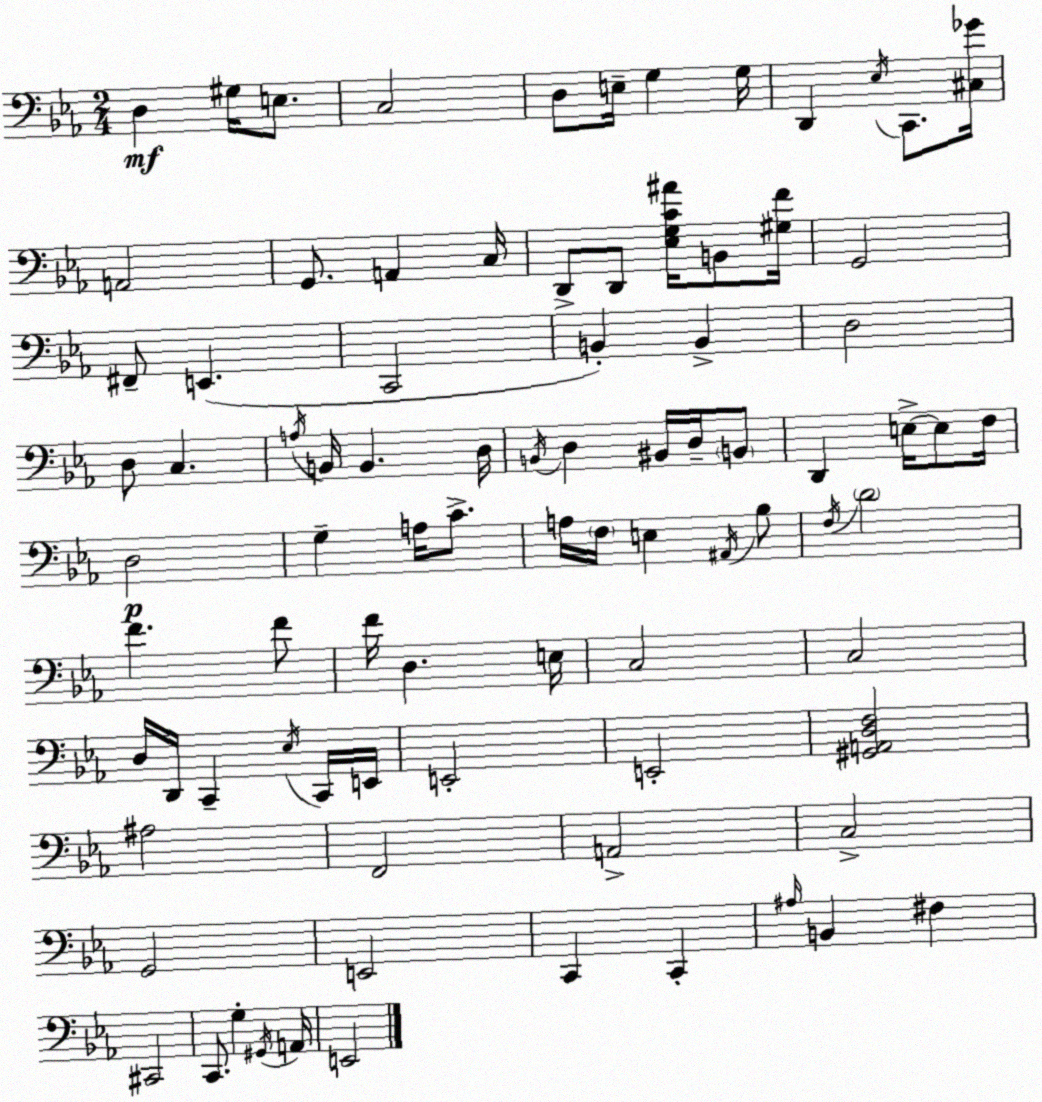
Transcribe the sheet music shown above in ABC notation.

X:1
T:
M:2/4
L:1/8
K:Eb clef=bass
!mf!D,2 ^G,/2 =E,3/2 | C,4 | D, !tenuto!=E,/2 G,2 G,/2 | D,,2 {/E,/2} C,,3/2 [^C,_G]/2 |
=A,,4 | G,,3/2 =A,,2 C,/2 | !accent!D,, D,, [E,G,C^A]/2 =B,, [^G,F]/2 | G,,4 |
!tenuto!^F,, (=E,,3 | C,,4 | .=B,,2) !accent!=B,,2 | D,4 |
D, C,3 | {/=A,/2} =B,,/2 =B,,3 D,/2 | {/=B,,/2} D,2 ^B,,/2 !tenuto!D,/2 =B,, | D,,2 !accent!=E,/2- =E, F,/2 |
!p!D,4 | !tenuto!G,2 =A,/2 !accent!C3/2 | =A,/2 F,/2 =E,2 {/^A,,/2} B, | {/F,/2} D4 |
F3 F | F/2 D,3 =E,/2 | C,4 | C,4 |
D,/2 D,,/2 !tenuto!C,,2 {/E,/2} C,,/2 =E,,/2 | .=E,,4 | .=E,,4 | [^G,,=A,,D,F,]4 |
^A,4 | F,,4 | !accent!=A,,4 | !accent!C,4 |
G,,4 | =E,,4 | C,,2 .C,,2 | {^A,/2} =B,,2 ^F,2 |
^C,,4 | C,,3/2 .G,2 {/^G,,/2} =A,,/2 | =E,,4 |]